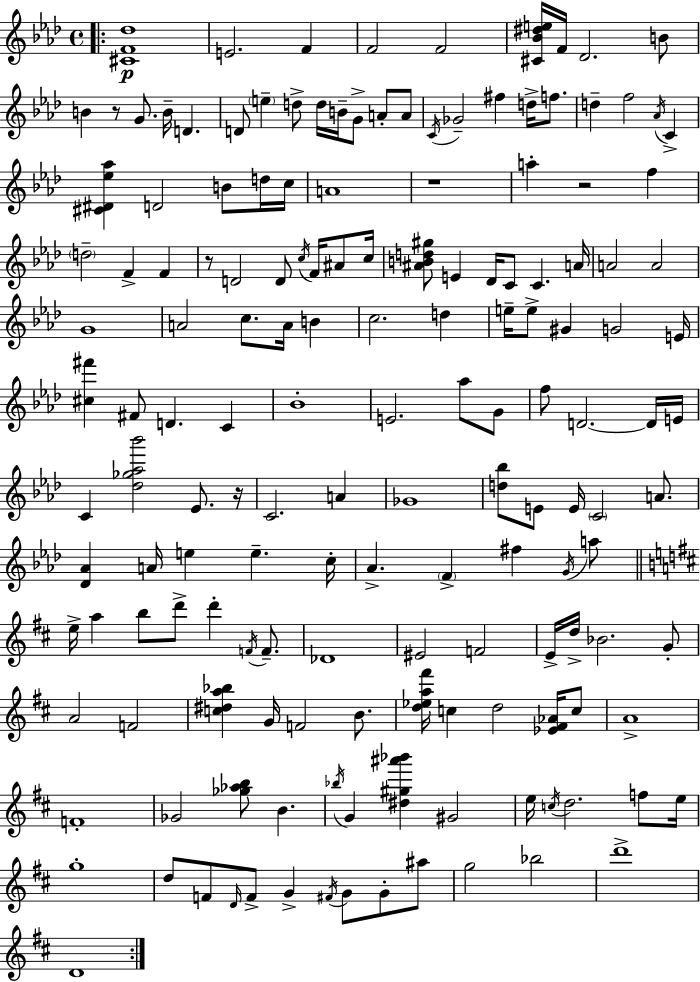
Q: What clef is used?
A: treble